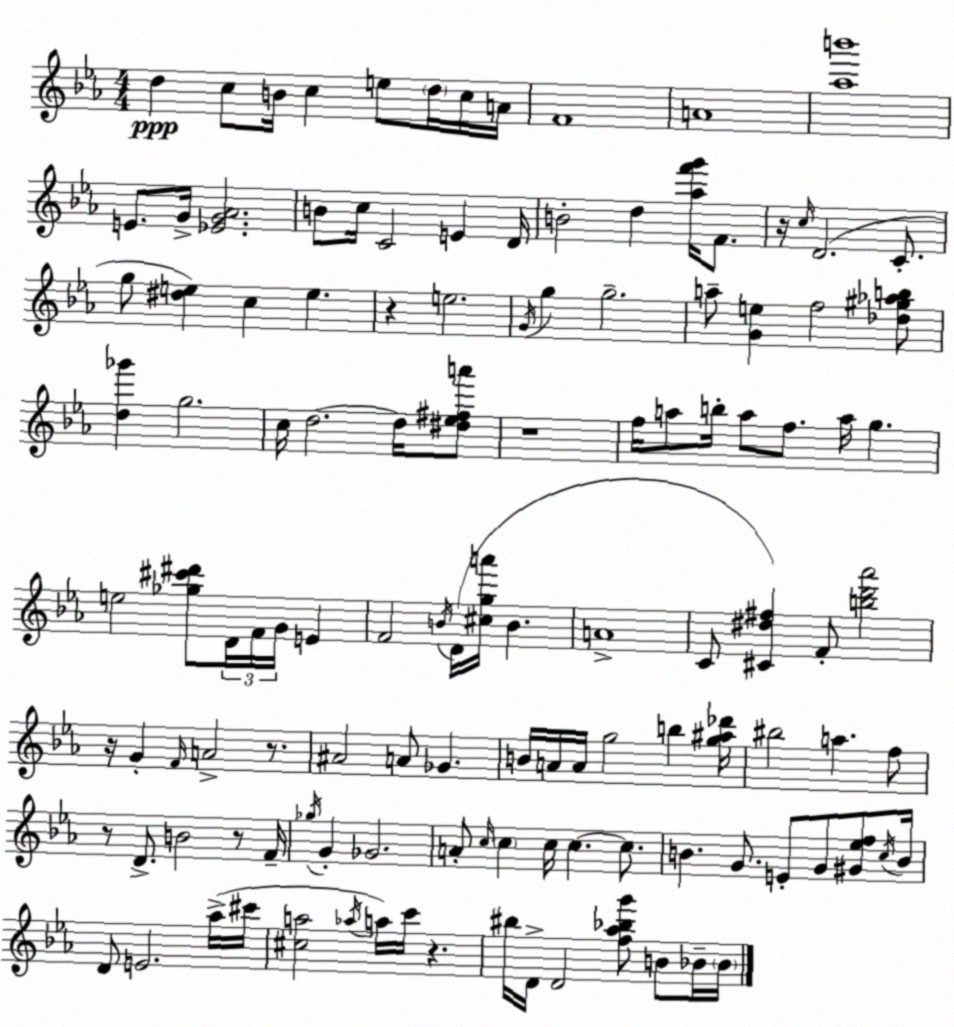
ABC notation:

X:1
T:
M:4/4
L:1/8
K:Eb
!ppp!d2 c =B/2 c2 =e d/2 c/2 =A/2 | F8 | =A8 | [a=b']8 |
=E3/2 !accent!G/2 [_EGA]6 | =B c/2 C4 =E2 D/2 | .=B4 d2 [af'g']/2 F3/2 | z/2 {c/2} (D6 .C3/2 |
g [^d=e]2) c2 =e3 | z2 =e6 | {/G/2} g2 !tenuto!g6 | !tenuto!=a [G=e]2 f4 [_d^g_a=b] |
[d_g']2 =g6 | c/2 d6- d/2 [^de^f=a'] | z8 | f/2 =a .=b/2 =a f3/2 =a/2 g3 |
=e4 [_g^c'^d'] (3=D/2 F/2 =G/2 =E2 | F4 {/=B/2} (D/2 [^cg=a']/2 =B3 | !accent!=A8 | C [^C^d^f]2) .=F [=b=d'a']4 |
z/2 .G2 {F/2} !accent!=A4 z3/2 | ^A4 =A _G3 | =B/2 =A/2 =A/2 g4 =b2 [g^a_d']/2 | ^b4 =a3 f |
z !accent!D3/2 =B4 z !tenuto!F/2 | {/_g/2} .=G2 _G6 | .=A {c/2} c2 c/2 c3- c3/2 | =B3 G3/2 .=E G [^G_ef] {/c/2} =B/2 |
D =E6 (!accent!a/2 ^c'/2 | [^c=a]4 {/_a/2} =a/2) =c'/2 z3 | ^b/2 !accent!D/2 D4 [fa_bg'] =B !tenuto!_B/2 _B/2 |]